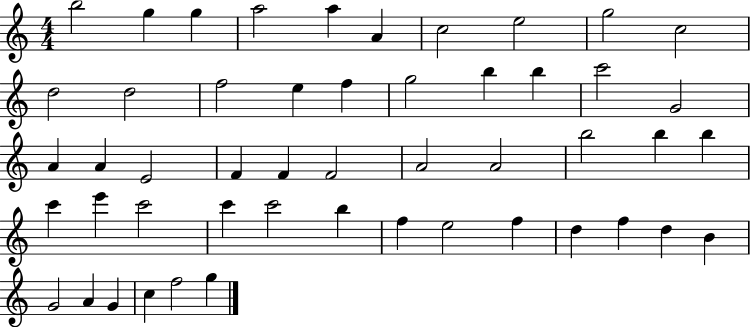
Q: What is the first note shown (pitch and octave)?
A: B5